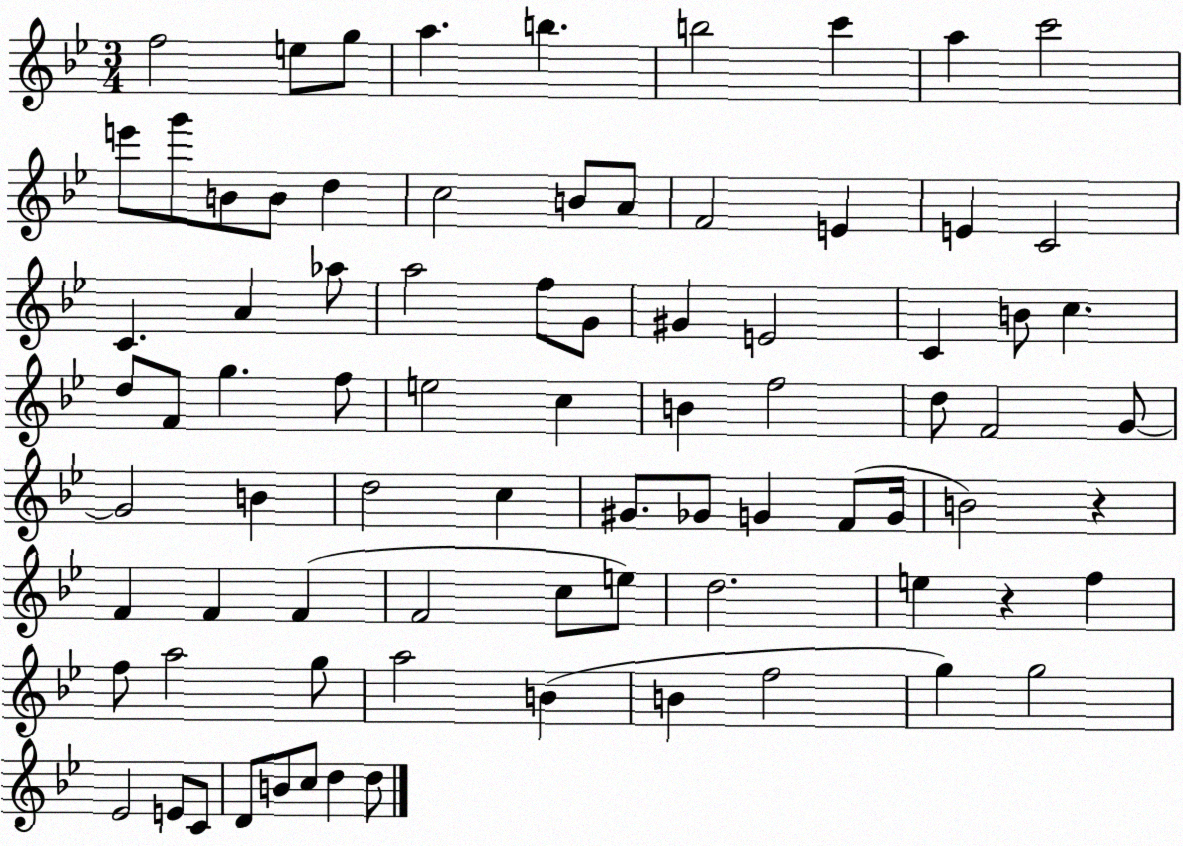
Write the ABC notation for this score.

X:1
T:
M:3/4
L:1/8
K:Bb
f4 =e g | a3 =b3 | =b4 c'2 | a2 c'4 |
=e' g' =B =B d2 | c4 =B A | F4 =E2 | =E2 C4 |
C3 A2 _a | a4 f G | ^G2 =E4 | C2 =B c3 |
d F g3 f | =e4 c2 | =B2 f4 | d F4 G- |
G4 =B2 | d4 c2 | ^G3/2 _G =G2 (F =G/2 | =B4) z2 |
F2 F2 (F2 | F4 c =e) | d6 | =e2 z2 f2 |
f a4 g | a4 (=B2 | =B2 f4 | g2) g4 |
E4 =E C | D =B c d2 d |]